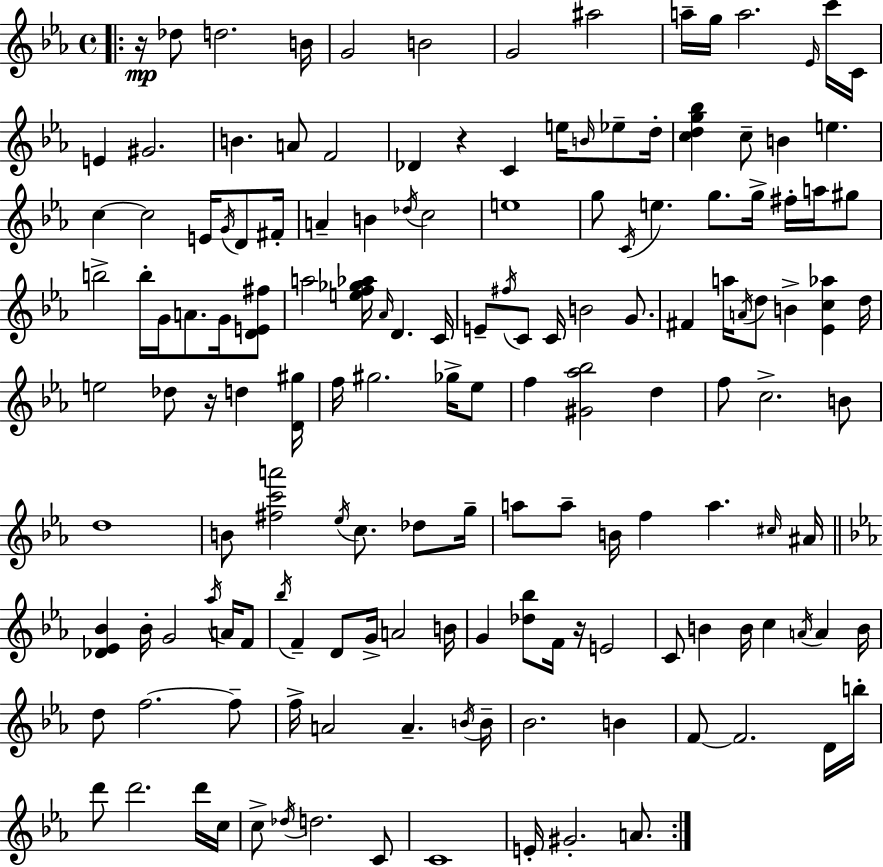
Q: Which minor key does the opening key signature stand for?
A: C minor